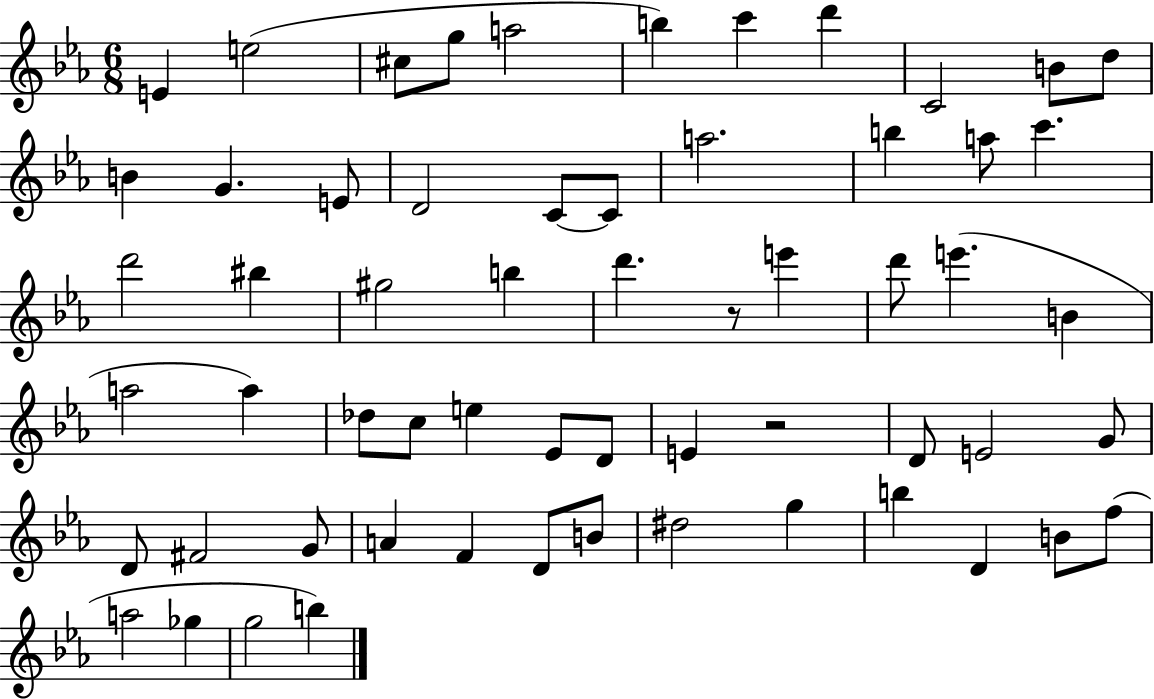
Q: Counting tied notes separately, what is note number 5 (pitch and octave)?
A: A5